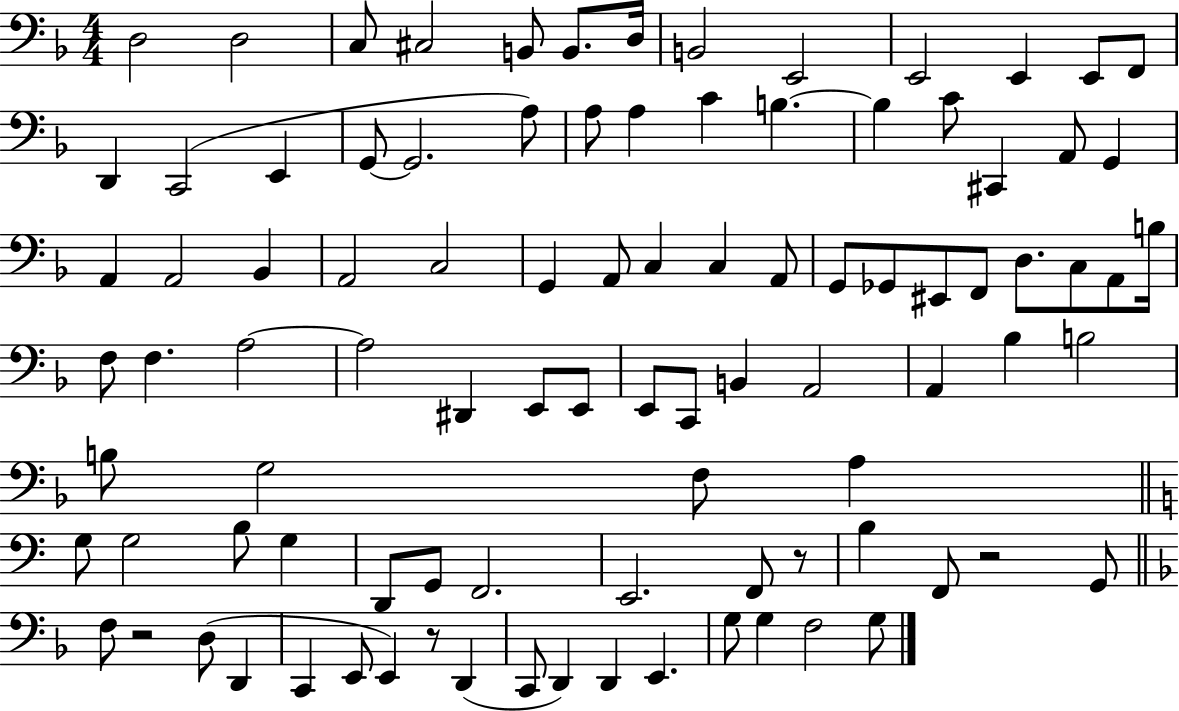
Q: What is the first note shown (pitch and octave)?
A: D3